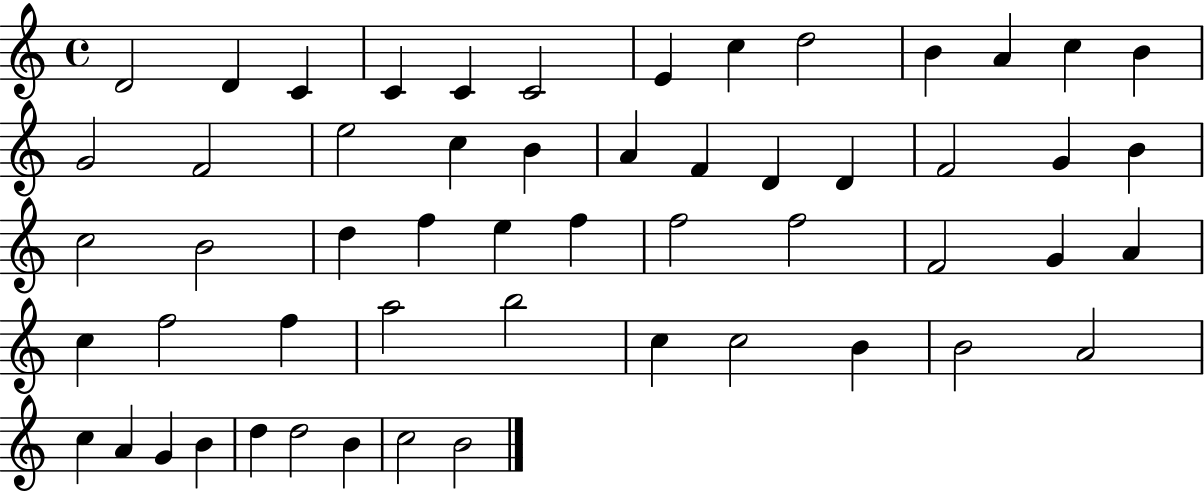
{
  \clef treble
  \time 4/4
  \defaultTimeSignature
  \key c \major
  d'2 d'4 c'4 | c'4 c'4 c'2 | e'4 c''4 d''2 | b'4 a'4 c''4 b'4 | \break g'2 f'2 | e''2 c''4 b'4 | a'4 f'4 d'4 d'4 | f'2 g'4 b'4 | \break c''2 b'2 | d''4 f''4 e''4 f''4 | f''2 f''2 | f'2 g'4 a'4 | \break c''4 f''2 f''4 | a''2 b''2 | c''4 c''2 b'4 | b'2 a'2 | \break c''4 a'4 g'4 b'4 | d''4 d''2 b'4 | c''2 b'2 | \bar "|."
}